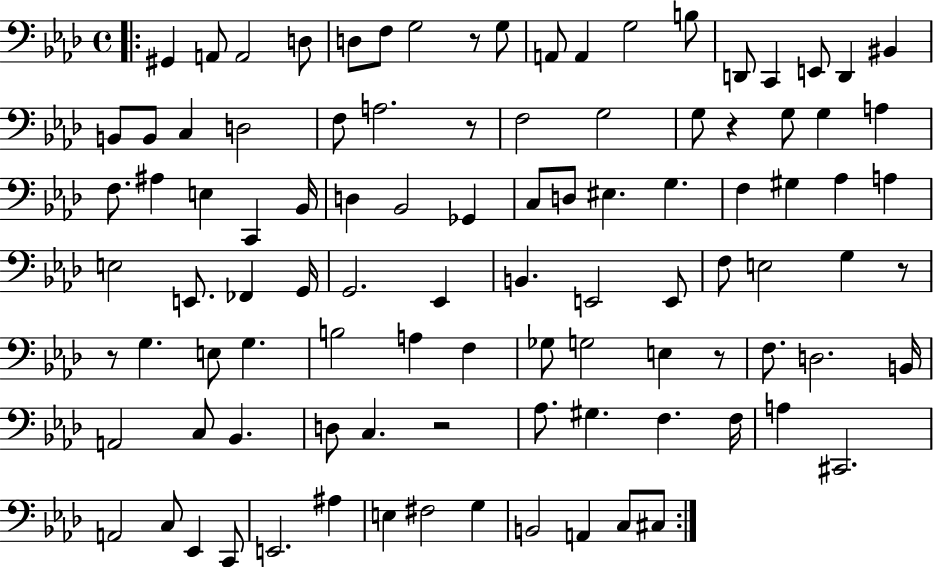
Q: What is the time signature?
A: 4/4